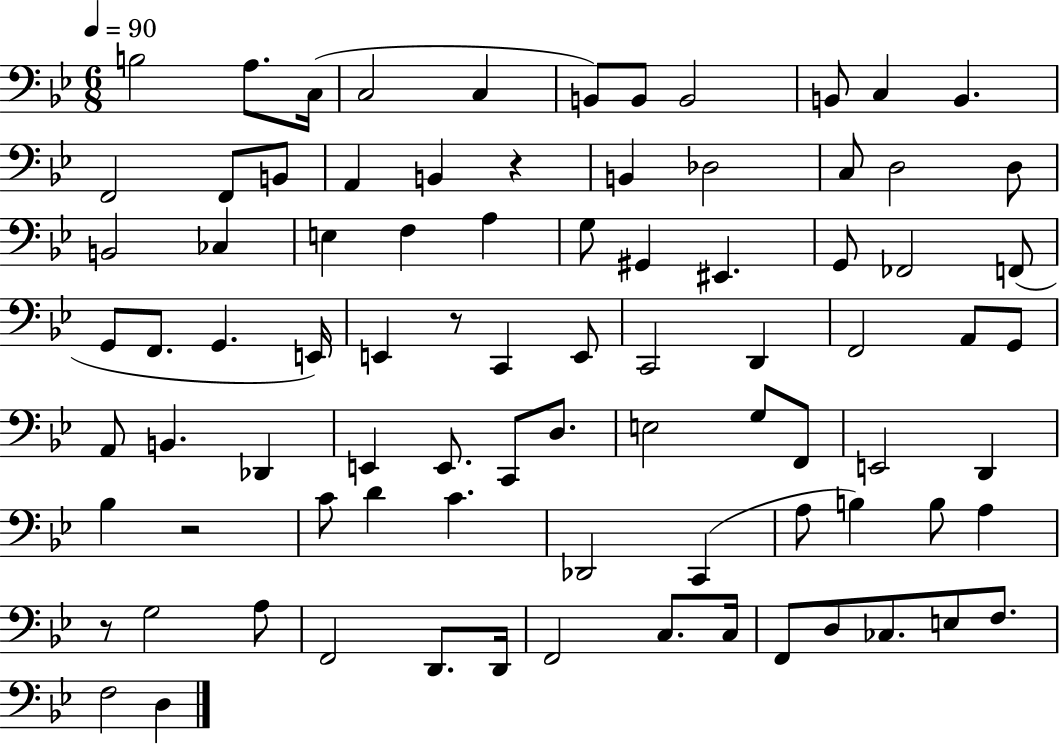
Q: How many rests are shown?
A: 4